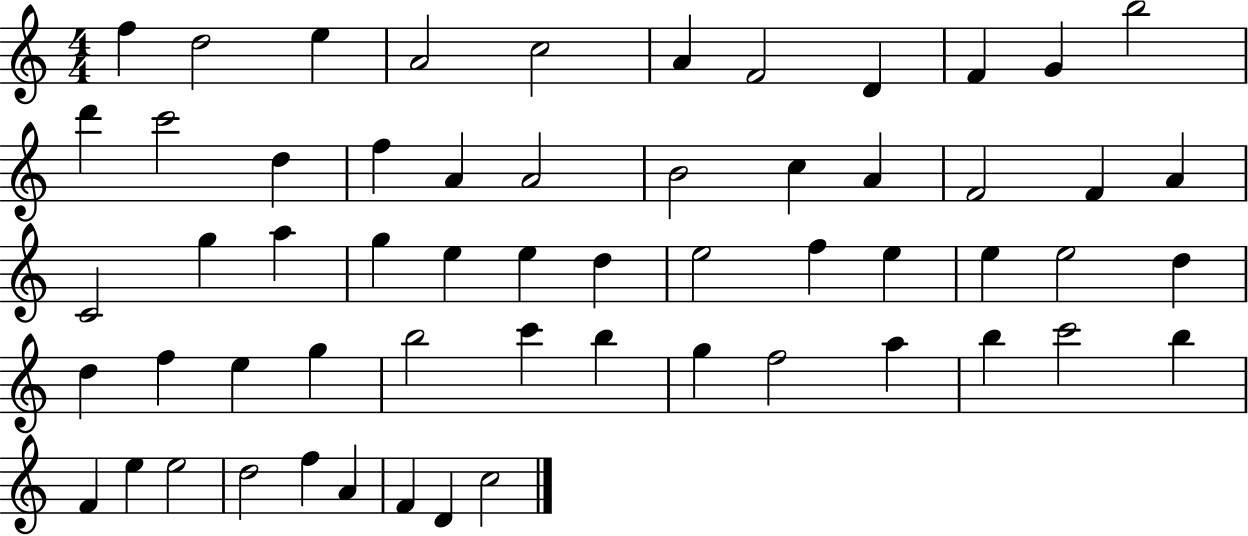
{
  \clef treble
  \numericTimeSignature
  \time 4/4
  \key c \major
  f''4 d''2 e''4 | a'2 c''2 | a'4 f'2 d'4 | f'4 g'4 b''2 | \break d'''4 c'''2 d''4 | f''4 a'4 a'2 | b'2 c''4 a'4 | f'2 f'4 a'4 | \break c'2 g''4 a''4 | g''4 e''4 e''4 d''4 | e''2 f''4 e''4 | e''4 e''2 d''4 | \break d''4 f''4 e''4 g''4 | b''2 c'''4 b''4 | g''4 f''2 a''4 | b''4 c'''2 b''4 | \break f'4 e''4 e''2 | d''2 f''4 a'4 | f'4 d'4 c''2 | \bar "|."
}